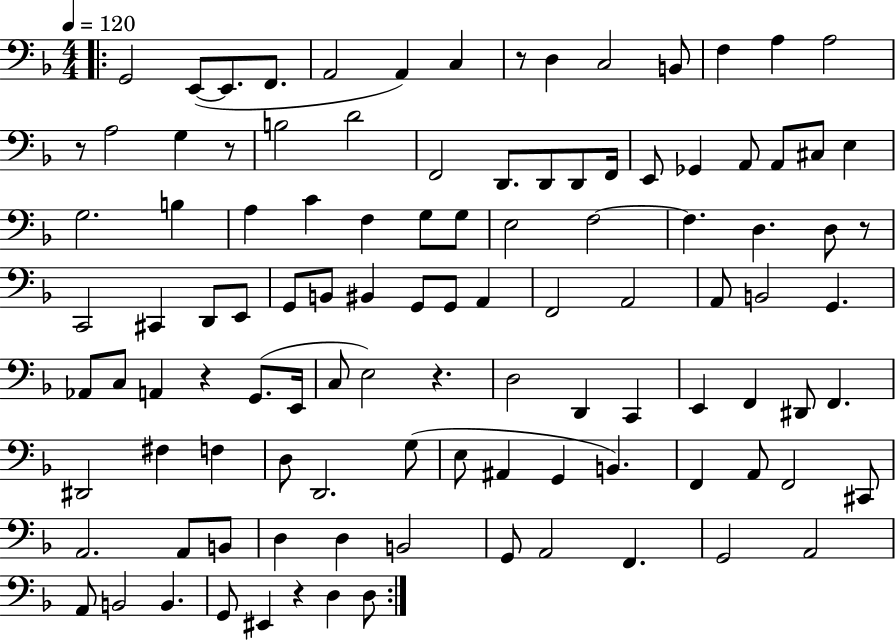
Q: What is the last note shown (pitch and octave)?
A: D3